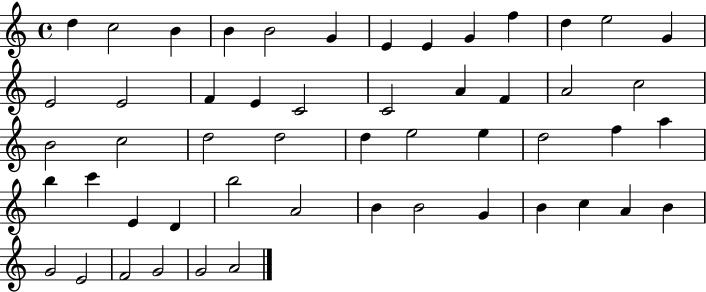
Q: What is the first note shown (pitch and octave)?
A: D5